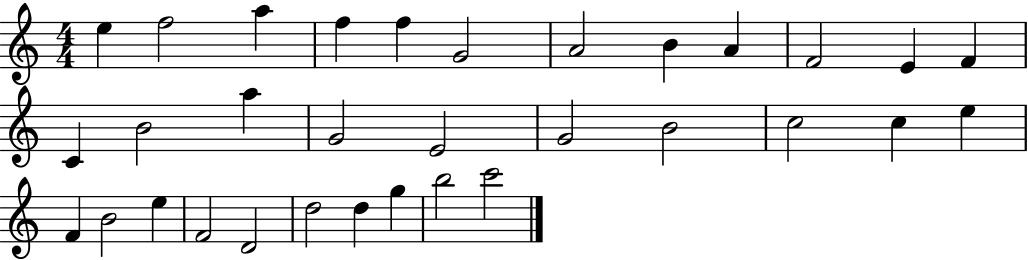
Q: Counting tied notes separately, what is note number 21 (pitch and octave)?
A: C5